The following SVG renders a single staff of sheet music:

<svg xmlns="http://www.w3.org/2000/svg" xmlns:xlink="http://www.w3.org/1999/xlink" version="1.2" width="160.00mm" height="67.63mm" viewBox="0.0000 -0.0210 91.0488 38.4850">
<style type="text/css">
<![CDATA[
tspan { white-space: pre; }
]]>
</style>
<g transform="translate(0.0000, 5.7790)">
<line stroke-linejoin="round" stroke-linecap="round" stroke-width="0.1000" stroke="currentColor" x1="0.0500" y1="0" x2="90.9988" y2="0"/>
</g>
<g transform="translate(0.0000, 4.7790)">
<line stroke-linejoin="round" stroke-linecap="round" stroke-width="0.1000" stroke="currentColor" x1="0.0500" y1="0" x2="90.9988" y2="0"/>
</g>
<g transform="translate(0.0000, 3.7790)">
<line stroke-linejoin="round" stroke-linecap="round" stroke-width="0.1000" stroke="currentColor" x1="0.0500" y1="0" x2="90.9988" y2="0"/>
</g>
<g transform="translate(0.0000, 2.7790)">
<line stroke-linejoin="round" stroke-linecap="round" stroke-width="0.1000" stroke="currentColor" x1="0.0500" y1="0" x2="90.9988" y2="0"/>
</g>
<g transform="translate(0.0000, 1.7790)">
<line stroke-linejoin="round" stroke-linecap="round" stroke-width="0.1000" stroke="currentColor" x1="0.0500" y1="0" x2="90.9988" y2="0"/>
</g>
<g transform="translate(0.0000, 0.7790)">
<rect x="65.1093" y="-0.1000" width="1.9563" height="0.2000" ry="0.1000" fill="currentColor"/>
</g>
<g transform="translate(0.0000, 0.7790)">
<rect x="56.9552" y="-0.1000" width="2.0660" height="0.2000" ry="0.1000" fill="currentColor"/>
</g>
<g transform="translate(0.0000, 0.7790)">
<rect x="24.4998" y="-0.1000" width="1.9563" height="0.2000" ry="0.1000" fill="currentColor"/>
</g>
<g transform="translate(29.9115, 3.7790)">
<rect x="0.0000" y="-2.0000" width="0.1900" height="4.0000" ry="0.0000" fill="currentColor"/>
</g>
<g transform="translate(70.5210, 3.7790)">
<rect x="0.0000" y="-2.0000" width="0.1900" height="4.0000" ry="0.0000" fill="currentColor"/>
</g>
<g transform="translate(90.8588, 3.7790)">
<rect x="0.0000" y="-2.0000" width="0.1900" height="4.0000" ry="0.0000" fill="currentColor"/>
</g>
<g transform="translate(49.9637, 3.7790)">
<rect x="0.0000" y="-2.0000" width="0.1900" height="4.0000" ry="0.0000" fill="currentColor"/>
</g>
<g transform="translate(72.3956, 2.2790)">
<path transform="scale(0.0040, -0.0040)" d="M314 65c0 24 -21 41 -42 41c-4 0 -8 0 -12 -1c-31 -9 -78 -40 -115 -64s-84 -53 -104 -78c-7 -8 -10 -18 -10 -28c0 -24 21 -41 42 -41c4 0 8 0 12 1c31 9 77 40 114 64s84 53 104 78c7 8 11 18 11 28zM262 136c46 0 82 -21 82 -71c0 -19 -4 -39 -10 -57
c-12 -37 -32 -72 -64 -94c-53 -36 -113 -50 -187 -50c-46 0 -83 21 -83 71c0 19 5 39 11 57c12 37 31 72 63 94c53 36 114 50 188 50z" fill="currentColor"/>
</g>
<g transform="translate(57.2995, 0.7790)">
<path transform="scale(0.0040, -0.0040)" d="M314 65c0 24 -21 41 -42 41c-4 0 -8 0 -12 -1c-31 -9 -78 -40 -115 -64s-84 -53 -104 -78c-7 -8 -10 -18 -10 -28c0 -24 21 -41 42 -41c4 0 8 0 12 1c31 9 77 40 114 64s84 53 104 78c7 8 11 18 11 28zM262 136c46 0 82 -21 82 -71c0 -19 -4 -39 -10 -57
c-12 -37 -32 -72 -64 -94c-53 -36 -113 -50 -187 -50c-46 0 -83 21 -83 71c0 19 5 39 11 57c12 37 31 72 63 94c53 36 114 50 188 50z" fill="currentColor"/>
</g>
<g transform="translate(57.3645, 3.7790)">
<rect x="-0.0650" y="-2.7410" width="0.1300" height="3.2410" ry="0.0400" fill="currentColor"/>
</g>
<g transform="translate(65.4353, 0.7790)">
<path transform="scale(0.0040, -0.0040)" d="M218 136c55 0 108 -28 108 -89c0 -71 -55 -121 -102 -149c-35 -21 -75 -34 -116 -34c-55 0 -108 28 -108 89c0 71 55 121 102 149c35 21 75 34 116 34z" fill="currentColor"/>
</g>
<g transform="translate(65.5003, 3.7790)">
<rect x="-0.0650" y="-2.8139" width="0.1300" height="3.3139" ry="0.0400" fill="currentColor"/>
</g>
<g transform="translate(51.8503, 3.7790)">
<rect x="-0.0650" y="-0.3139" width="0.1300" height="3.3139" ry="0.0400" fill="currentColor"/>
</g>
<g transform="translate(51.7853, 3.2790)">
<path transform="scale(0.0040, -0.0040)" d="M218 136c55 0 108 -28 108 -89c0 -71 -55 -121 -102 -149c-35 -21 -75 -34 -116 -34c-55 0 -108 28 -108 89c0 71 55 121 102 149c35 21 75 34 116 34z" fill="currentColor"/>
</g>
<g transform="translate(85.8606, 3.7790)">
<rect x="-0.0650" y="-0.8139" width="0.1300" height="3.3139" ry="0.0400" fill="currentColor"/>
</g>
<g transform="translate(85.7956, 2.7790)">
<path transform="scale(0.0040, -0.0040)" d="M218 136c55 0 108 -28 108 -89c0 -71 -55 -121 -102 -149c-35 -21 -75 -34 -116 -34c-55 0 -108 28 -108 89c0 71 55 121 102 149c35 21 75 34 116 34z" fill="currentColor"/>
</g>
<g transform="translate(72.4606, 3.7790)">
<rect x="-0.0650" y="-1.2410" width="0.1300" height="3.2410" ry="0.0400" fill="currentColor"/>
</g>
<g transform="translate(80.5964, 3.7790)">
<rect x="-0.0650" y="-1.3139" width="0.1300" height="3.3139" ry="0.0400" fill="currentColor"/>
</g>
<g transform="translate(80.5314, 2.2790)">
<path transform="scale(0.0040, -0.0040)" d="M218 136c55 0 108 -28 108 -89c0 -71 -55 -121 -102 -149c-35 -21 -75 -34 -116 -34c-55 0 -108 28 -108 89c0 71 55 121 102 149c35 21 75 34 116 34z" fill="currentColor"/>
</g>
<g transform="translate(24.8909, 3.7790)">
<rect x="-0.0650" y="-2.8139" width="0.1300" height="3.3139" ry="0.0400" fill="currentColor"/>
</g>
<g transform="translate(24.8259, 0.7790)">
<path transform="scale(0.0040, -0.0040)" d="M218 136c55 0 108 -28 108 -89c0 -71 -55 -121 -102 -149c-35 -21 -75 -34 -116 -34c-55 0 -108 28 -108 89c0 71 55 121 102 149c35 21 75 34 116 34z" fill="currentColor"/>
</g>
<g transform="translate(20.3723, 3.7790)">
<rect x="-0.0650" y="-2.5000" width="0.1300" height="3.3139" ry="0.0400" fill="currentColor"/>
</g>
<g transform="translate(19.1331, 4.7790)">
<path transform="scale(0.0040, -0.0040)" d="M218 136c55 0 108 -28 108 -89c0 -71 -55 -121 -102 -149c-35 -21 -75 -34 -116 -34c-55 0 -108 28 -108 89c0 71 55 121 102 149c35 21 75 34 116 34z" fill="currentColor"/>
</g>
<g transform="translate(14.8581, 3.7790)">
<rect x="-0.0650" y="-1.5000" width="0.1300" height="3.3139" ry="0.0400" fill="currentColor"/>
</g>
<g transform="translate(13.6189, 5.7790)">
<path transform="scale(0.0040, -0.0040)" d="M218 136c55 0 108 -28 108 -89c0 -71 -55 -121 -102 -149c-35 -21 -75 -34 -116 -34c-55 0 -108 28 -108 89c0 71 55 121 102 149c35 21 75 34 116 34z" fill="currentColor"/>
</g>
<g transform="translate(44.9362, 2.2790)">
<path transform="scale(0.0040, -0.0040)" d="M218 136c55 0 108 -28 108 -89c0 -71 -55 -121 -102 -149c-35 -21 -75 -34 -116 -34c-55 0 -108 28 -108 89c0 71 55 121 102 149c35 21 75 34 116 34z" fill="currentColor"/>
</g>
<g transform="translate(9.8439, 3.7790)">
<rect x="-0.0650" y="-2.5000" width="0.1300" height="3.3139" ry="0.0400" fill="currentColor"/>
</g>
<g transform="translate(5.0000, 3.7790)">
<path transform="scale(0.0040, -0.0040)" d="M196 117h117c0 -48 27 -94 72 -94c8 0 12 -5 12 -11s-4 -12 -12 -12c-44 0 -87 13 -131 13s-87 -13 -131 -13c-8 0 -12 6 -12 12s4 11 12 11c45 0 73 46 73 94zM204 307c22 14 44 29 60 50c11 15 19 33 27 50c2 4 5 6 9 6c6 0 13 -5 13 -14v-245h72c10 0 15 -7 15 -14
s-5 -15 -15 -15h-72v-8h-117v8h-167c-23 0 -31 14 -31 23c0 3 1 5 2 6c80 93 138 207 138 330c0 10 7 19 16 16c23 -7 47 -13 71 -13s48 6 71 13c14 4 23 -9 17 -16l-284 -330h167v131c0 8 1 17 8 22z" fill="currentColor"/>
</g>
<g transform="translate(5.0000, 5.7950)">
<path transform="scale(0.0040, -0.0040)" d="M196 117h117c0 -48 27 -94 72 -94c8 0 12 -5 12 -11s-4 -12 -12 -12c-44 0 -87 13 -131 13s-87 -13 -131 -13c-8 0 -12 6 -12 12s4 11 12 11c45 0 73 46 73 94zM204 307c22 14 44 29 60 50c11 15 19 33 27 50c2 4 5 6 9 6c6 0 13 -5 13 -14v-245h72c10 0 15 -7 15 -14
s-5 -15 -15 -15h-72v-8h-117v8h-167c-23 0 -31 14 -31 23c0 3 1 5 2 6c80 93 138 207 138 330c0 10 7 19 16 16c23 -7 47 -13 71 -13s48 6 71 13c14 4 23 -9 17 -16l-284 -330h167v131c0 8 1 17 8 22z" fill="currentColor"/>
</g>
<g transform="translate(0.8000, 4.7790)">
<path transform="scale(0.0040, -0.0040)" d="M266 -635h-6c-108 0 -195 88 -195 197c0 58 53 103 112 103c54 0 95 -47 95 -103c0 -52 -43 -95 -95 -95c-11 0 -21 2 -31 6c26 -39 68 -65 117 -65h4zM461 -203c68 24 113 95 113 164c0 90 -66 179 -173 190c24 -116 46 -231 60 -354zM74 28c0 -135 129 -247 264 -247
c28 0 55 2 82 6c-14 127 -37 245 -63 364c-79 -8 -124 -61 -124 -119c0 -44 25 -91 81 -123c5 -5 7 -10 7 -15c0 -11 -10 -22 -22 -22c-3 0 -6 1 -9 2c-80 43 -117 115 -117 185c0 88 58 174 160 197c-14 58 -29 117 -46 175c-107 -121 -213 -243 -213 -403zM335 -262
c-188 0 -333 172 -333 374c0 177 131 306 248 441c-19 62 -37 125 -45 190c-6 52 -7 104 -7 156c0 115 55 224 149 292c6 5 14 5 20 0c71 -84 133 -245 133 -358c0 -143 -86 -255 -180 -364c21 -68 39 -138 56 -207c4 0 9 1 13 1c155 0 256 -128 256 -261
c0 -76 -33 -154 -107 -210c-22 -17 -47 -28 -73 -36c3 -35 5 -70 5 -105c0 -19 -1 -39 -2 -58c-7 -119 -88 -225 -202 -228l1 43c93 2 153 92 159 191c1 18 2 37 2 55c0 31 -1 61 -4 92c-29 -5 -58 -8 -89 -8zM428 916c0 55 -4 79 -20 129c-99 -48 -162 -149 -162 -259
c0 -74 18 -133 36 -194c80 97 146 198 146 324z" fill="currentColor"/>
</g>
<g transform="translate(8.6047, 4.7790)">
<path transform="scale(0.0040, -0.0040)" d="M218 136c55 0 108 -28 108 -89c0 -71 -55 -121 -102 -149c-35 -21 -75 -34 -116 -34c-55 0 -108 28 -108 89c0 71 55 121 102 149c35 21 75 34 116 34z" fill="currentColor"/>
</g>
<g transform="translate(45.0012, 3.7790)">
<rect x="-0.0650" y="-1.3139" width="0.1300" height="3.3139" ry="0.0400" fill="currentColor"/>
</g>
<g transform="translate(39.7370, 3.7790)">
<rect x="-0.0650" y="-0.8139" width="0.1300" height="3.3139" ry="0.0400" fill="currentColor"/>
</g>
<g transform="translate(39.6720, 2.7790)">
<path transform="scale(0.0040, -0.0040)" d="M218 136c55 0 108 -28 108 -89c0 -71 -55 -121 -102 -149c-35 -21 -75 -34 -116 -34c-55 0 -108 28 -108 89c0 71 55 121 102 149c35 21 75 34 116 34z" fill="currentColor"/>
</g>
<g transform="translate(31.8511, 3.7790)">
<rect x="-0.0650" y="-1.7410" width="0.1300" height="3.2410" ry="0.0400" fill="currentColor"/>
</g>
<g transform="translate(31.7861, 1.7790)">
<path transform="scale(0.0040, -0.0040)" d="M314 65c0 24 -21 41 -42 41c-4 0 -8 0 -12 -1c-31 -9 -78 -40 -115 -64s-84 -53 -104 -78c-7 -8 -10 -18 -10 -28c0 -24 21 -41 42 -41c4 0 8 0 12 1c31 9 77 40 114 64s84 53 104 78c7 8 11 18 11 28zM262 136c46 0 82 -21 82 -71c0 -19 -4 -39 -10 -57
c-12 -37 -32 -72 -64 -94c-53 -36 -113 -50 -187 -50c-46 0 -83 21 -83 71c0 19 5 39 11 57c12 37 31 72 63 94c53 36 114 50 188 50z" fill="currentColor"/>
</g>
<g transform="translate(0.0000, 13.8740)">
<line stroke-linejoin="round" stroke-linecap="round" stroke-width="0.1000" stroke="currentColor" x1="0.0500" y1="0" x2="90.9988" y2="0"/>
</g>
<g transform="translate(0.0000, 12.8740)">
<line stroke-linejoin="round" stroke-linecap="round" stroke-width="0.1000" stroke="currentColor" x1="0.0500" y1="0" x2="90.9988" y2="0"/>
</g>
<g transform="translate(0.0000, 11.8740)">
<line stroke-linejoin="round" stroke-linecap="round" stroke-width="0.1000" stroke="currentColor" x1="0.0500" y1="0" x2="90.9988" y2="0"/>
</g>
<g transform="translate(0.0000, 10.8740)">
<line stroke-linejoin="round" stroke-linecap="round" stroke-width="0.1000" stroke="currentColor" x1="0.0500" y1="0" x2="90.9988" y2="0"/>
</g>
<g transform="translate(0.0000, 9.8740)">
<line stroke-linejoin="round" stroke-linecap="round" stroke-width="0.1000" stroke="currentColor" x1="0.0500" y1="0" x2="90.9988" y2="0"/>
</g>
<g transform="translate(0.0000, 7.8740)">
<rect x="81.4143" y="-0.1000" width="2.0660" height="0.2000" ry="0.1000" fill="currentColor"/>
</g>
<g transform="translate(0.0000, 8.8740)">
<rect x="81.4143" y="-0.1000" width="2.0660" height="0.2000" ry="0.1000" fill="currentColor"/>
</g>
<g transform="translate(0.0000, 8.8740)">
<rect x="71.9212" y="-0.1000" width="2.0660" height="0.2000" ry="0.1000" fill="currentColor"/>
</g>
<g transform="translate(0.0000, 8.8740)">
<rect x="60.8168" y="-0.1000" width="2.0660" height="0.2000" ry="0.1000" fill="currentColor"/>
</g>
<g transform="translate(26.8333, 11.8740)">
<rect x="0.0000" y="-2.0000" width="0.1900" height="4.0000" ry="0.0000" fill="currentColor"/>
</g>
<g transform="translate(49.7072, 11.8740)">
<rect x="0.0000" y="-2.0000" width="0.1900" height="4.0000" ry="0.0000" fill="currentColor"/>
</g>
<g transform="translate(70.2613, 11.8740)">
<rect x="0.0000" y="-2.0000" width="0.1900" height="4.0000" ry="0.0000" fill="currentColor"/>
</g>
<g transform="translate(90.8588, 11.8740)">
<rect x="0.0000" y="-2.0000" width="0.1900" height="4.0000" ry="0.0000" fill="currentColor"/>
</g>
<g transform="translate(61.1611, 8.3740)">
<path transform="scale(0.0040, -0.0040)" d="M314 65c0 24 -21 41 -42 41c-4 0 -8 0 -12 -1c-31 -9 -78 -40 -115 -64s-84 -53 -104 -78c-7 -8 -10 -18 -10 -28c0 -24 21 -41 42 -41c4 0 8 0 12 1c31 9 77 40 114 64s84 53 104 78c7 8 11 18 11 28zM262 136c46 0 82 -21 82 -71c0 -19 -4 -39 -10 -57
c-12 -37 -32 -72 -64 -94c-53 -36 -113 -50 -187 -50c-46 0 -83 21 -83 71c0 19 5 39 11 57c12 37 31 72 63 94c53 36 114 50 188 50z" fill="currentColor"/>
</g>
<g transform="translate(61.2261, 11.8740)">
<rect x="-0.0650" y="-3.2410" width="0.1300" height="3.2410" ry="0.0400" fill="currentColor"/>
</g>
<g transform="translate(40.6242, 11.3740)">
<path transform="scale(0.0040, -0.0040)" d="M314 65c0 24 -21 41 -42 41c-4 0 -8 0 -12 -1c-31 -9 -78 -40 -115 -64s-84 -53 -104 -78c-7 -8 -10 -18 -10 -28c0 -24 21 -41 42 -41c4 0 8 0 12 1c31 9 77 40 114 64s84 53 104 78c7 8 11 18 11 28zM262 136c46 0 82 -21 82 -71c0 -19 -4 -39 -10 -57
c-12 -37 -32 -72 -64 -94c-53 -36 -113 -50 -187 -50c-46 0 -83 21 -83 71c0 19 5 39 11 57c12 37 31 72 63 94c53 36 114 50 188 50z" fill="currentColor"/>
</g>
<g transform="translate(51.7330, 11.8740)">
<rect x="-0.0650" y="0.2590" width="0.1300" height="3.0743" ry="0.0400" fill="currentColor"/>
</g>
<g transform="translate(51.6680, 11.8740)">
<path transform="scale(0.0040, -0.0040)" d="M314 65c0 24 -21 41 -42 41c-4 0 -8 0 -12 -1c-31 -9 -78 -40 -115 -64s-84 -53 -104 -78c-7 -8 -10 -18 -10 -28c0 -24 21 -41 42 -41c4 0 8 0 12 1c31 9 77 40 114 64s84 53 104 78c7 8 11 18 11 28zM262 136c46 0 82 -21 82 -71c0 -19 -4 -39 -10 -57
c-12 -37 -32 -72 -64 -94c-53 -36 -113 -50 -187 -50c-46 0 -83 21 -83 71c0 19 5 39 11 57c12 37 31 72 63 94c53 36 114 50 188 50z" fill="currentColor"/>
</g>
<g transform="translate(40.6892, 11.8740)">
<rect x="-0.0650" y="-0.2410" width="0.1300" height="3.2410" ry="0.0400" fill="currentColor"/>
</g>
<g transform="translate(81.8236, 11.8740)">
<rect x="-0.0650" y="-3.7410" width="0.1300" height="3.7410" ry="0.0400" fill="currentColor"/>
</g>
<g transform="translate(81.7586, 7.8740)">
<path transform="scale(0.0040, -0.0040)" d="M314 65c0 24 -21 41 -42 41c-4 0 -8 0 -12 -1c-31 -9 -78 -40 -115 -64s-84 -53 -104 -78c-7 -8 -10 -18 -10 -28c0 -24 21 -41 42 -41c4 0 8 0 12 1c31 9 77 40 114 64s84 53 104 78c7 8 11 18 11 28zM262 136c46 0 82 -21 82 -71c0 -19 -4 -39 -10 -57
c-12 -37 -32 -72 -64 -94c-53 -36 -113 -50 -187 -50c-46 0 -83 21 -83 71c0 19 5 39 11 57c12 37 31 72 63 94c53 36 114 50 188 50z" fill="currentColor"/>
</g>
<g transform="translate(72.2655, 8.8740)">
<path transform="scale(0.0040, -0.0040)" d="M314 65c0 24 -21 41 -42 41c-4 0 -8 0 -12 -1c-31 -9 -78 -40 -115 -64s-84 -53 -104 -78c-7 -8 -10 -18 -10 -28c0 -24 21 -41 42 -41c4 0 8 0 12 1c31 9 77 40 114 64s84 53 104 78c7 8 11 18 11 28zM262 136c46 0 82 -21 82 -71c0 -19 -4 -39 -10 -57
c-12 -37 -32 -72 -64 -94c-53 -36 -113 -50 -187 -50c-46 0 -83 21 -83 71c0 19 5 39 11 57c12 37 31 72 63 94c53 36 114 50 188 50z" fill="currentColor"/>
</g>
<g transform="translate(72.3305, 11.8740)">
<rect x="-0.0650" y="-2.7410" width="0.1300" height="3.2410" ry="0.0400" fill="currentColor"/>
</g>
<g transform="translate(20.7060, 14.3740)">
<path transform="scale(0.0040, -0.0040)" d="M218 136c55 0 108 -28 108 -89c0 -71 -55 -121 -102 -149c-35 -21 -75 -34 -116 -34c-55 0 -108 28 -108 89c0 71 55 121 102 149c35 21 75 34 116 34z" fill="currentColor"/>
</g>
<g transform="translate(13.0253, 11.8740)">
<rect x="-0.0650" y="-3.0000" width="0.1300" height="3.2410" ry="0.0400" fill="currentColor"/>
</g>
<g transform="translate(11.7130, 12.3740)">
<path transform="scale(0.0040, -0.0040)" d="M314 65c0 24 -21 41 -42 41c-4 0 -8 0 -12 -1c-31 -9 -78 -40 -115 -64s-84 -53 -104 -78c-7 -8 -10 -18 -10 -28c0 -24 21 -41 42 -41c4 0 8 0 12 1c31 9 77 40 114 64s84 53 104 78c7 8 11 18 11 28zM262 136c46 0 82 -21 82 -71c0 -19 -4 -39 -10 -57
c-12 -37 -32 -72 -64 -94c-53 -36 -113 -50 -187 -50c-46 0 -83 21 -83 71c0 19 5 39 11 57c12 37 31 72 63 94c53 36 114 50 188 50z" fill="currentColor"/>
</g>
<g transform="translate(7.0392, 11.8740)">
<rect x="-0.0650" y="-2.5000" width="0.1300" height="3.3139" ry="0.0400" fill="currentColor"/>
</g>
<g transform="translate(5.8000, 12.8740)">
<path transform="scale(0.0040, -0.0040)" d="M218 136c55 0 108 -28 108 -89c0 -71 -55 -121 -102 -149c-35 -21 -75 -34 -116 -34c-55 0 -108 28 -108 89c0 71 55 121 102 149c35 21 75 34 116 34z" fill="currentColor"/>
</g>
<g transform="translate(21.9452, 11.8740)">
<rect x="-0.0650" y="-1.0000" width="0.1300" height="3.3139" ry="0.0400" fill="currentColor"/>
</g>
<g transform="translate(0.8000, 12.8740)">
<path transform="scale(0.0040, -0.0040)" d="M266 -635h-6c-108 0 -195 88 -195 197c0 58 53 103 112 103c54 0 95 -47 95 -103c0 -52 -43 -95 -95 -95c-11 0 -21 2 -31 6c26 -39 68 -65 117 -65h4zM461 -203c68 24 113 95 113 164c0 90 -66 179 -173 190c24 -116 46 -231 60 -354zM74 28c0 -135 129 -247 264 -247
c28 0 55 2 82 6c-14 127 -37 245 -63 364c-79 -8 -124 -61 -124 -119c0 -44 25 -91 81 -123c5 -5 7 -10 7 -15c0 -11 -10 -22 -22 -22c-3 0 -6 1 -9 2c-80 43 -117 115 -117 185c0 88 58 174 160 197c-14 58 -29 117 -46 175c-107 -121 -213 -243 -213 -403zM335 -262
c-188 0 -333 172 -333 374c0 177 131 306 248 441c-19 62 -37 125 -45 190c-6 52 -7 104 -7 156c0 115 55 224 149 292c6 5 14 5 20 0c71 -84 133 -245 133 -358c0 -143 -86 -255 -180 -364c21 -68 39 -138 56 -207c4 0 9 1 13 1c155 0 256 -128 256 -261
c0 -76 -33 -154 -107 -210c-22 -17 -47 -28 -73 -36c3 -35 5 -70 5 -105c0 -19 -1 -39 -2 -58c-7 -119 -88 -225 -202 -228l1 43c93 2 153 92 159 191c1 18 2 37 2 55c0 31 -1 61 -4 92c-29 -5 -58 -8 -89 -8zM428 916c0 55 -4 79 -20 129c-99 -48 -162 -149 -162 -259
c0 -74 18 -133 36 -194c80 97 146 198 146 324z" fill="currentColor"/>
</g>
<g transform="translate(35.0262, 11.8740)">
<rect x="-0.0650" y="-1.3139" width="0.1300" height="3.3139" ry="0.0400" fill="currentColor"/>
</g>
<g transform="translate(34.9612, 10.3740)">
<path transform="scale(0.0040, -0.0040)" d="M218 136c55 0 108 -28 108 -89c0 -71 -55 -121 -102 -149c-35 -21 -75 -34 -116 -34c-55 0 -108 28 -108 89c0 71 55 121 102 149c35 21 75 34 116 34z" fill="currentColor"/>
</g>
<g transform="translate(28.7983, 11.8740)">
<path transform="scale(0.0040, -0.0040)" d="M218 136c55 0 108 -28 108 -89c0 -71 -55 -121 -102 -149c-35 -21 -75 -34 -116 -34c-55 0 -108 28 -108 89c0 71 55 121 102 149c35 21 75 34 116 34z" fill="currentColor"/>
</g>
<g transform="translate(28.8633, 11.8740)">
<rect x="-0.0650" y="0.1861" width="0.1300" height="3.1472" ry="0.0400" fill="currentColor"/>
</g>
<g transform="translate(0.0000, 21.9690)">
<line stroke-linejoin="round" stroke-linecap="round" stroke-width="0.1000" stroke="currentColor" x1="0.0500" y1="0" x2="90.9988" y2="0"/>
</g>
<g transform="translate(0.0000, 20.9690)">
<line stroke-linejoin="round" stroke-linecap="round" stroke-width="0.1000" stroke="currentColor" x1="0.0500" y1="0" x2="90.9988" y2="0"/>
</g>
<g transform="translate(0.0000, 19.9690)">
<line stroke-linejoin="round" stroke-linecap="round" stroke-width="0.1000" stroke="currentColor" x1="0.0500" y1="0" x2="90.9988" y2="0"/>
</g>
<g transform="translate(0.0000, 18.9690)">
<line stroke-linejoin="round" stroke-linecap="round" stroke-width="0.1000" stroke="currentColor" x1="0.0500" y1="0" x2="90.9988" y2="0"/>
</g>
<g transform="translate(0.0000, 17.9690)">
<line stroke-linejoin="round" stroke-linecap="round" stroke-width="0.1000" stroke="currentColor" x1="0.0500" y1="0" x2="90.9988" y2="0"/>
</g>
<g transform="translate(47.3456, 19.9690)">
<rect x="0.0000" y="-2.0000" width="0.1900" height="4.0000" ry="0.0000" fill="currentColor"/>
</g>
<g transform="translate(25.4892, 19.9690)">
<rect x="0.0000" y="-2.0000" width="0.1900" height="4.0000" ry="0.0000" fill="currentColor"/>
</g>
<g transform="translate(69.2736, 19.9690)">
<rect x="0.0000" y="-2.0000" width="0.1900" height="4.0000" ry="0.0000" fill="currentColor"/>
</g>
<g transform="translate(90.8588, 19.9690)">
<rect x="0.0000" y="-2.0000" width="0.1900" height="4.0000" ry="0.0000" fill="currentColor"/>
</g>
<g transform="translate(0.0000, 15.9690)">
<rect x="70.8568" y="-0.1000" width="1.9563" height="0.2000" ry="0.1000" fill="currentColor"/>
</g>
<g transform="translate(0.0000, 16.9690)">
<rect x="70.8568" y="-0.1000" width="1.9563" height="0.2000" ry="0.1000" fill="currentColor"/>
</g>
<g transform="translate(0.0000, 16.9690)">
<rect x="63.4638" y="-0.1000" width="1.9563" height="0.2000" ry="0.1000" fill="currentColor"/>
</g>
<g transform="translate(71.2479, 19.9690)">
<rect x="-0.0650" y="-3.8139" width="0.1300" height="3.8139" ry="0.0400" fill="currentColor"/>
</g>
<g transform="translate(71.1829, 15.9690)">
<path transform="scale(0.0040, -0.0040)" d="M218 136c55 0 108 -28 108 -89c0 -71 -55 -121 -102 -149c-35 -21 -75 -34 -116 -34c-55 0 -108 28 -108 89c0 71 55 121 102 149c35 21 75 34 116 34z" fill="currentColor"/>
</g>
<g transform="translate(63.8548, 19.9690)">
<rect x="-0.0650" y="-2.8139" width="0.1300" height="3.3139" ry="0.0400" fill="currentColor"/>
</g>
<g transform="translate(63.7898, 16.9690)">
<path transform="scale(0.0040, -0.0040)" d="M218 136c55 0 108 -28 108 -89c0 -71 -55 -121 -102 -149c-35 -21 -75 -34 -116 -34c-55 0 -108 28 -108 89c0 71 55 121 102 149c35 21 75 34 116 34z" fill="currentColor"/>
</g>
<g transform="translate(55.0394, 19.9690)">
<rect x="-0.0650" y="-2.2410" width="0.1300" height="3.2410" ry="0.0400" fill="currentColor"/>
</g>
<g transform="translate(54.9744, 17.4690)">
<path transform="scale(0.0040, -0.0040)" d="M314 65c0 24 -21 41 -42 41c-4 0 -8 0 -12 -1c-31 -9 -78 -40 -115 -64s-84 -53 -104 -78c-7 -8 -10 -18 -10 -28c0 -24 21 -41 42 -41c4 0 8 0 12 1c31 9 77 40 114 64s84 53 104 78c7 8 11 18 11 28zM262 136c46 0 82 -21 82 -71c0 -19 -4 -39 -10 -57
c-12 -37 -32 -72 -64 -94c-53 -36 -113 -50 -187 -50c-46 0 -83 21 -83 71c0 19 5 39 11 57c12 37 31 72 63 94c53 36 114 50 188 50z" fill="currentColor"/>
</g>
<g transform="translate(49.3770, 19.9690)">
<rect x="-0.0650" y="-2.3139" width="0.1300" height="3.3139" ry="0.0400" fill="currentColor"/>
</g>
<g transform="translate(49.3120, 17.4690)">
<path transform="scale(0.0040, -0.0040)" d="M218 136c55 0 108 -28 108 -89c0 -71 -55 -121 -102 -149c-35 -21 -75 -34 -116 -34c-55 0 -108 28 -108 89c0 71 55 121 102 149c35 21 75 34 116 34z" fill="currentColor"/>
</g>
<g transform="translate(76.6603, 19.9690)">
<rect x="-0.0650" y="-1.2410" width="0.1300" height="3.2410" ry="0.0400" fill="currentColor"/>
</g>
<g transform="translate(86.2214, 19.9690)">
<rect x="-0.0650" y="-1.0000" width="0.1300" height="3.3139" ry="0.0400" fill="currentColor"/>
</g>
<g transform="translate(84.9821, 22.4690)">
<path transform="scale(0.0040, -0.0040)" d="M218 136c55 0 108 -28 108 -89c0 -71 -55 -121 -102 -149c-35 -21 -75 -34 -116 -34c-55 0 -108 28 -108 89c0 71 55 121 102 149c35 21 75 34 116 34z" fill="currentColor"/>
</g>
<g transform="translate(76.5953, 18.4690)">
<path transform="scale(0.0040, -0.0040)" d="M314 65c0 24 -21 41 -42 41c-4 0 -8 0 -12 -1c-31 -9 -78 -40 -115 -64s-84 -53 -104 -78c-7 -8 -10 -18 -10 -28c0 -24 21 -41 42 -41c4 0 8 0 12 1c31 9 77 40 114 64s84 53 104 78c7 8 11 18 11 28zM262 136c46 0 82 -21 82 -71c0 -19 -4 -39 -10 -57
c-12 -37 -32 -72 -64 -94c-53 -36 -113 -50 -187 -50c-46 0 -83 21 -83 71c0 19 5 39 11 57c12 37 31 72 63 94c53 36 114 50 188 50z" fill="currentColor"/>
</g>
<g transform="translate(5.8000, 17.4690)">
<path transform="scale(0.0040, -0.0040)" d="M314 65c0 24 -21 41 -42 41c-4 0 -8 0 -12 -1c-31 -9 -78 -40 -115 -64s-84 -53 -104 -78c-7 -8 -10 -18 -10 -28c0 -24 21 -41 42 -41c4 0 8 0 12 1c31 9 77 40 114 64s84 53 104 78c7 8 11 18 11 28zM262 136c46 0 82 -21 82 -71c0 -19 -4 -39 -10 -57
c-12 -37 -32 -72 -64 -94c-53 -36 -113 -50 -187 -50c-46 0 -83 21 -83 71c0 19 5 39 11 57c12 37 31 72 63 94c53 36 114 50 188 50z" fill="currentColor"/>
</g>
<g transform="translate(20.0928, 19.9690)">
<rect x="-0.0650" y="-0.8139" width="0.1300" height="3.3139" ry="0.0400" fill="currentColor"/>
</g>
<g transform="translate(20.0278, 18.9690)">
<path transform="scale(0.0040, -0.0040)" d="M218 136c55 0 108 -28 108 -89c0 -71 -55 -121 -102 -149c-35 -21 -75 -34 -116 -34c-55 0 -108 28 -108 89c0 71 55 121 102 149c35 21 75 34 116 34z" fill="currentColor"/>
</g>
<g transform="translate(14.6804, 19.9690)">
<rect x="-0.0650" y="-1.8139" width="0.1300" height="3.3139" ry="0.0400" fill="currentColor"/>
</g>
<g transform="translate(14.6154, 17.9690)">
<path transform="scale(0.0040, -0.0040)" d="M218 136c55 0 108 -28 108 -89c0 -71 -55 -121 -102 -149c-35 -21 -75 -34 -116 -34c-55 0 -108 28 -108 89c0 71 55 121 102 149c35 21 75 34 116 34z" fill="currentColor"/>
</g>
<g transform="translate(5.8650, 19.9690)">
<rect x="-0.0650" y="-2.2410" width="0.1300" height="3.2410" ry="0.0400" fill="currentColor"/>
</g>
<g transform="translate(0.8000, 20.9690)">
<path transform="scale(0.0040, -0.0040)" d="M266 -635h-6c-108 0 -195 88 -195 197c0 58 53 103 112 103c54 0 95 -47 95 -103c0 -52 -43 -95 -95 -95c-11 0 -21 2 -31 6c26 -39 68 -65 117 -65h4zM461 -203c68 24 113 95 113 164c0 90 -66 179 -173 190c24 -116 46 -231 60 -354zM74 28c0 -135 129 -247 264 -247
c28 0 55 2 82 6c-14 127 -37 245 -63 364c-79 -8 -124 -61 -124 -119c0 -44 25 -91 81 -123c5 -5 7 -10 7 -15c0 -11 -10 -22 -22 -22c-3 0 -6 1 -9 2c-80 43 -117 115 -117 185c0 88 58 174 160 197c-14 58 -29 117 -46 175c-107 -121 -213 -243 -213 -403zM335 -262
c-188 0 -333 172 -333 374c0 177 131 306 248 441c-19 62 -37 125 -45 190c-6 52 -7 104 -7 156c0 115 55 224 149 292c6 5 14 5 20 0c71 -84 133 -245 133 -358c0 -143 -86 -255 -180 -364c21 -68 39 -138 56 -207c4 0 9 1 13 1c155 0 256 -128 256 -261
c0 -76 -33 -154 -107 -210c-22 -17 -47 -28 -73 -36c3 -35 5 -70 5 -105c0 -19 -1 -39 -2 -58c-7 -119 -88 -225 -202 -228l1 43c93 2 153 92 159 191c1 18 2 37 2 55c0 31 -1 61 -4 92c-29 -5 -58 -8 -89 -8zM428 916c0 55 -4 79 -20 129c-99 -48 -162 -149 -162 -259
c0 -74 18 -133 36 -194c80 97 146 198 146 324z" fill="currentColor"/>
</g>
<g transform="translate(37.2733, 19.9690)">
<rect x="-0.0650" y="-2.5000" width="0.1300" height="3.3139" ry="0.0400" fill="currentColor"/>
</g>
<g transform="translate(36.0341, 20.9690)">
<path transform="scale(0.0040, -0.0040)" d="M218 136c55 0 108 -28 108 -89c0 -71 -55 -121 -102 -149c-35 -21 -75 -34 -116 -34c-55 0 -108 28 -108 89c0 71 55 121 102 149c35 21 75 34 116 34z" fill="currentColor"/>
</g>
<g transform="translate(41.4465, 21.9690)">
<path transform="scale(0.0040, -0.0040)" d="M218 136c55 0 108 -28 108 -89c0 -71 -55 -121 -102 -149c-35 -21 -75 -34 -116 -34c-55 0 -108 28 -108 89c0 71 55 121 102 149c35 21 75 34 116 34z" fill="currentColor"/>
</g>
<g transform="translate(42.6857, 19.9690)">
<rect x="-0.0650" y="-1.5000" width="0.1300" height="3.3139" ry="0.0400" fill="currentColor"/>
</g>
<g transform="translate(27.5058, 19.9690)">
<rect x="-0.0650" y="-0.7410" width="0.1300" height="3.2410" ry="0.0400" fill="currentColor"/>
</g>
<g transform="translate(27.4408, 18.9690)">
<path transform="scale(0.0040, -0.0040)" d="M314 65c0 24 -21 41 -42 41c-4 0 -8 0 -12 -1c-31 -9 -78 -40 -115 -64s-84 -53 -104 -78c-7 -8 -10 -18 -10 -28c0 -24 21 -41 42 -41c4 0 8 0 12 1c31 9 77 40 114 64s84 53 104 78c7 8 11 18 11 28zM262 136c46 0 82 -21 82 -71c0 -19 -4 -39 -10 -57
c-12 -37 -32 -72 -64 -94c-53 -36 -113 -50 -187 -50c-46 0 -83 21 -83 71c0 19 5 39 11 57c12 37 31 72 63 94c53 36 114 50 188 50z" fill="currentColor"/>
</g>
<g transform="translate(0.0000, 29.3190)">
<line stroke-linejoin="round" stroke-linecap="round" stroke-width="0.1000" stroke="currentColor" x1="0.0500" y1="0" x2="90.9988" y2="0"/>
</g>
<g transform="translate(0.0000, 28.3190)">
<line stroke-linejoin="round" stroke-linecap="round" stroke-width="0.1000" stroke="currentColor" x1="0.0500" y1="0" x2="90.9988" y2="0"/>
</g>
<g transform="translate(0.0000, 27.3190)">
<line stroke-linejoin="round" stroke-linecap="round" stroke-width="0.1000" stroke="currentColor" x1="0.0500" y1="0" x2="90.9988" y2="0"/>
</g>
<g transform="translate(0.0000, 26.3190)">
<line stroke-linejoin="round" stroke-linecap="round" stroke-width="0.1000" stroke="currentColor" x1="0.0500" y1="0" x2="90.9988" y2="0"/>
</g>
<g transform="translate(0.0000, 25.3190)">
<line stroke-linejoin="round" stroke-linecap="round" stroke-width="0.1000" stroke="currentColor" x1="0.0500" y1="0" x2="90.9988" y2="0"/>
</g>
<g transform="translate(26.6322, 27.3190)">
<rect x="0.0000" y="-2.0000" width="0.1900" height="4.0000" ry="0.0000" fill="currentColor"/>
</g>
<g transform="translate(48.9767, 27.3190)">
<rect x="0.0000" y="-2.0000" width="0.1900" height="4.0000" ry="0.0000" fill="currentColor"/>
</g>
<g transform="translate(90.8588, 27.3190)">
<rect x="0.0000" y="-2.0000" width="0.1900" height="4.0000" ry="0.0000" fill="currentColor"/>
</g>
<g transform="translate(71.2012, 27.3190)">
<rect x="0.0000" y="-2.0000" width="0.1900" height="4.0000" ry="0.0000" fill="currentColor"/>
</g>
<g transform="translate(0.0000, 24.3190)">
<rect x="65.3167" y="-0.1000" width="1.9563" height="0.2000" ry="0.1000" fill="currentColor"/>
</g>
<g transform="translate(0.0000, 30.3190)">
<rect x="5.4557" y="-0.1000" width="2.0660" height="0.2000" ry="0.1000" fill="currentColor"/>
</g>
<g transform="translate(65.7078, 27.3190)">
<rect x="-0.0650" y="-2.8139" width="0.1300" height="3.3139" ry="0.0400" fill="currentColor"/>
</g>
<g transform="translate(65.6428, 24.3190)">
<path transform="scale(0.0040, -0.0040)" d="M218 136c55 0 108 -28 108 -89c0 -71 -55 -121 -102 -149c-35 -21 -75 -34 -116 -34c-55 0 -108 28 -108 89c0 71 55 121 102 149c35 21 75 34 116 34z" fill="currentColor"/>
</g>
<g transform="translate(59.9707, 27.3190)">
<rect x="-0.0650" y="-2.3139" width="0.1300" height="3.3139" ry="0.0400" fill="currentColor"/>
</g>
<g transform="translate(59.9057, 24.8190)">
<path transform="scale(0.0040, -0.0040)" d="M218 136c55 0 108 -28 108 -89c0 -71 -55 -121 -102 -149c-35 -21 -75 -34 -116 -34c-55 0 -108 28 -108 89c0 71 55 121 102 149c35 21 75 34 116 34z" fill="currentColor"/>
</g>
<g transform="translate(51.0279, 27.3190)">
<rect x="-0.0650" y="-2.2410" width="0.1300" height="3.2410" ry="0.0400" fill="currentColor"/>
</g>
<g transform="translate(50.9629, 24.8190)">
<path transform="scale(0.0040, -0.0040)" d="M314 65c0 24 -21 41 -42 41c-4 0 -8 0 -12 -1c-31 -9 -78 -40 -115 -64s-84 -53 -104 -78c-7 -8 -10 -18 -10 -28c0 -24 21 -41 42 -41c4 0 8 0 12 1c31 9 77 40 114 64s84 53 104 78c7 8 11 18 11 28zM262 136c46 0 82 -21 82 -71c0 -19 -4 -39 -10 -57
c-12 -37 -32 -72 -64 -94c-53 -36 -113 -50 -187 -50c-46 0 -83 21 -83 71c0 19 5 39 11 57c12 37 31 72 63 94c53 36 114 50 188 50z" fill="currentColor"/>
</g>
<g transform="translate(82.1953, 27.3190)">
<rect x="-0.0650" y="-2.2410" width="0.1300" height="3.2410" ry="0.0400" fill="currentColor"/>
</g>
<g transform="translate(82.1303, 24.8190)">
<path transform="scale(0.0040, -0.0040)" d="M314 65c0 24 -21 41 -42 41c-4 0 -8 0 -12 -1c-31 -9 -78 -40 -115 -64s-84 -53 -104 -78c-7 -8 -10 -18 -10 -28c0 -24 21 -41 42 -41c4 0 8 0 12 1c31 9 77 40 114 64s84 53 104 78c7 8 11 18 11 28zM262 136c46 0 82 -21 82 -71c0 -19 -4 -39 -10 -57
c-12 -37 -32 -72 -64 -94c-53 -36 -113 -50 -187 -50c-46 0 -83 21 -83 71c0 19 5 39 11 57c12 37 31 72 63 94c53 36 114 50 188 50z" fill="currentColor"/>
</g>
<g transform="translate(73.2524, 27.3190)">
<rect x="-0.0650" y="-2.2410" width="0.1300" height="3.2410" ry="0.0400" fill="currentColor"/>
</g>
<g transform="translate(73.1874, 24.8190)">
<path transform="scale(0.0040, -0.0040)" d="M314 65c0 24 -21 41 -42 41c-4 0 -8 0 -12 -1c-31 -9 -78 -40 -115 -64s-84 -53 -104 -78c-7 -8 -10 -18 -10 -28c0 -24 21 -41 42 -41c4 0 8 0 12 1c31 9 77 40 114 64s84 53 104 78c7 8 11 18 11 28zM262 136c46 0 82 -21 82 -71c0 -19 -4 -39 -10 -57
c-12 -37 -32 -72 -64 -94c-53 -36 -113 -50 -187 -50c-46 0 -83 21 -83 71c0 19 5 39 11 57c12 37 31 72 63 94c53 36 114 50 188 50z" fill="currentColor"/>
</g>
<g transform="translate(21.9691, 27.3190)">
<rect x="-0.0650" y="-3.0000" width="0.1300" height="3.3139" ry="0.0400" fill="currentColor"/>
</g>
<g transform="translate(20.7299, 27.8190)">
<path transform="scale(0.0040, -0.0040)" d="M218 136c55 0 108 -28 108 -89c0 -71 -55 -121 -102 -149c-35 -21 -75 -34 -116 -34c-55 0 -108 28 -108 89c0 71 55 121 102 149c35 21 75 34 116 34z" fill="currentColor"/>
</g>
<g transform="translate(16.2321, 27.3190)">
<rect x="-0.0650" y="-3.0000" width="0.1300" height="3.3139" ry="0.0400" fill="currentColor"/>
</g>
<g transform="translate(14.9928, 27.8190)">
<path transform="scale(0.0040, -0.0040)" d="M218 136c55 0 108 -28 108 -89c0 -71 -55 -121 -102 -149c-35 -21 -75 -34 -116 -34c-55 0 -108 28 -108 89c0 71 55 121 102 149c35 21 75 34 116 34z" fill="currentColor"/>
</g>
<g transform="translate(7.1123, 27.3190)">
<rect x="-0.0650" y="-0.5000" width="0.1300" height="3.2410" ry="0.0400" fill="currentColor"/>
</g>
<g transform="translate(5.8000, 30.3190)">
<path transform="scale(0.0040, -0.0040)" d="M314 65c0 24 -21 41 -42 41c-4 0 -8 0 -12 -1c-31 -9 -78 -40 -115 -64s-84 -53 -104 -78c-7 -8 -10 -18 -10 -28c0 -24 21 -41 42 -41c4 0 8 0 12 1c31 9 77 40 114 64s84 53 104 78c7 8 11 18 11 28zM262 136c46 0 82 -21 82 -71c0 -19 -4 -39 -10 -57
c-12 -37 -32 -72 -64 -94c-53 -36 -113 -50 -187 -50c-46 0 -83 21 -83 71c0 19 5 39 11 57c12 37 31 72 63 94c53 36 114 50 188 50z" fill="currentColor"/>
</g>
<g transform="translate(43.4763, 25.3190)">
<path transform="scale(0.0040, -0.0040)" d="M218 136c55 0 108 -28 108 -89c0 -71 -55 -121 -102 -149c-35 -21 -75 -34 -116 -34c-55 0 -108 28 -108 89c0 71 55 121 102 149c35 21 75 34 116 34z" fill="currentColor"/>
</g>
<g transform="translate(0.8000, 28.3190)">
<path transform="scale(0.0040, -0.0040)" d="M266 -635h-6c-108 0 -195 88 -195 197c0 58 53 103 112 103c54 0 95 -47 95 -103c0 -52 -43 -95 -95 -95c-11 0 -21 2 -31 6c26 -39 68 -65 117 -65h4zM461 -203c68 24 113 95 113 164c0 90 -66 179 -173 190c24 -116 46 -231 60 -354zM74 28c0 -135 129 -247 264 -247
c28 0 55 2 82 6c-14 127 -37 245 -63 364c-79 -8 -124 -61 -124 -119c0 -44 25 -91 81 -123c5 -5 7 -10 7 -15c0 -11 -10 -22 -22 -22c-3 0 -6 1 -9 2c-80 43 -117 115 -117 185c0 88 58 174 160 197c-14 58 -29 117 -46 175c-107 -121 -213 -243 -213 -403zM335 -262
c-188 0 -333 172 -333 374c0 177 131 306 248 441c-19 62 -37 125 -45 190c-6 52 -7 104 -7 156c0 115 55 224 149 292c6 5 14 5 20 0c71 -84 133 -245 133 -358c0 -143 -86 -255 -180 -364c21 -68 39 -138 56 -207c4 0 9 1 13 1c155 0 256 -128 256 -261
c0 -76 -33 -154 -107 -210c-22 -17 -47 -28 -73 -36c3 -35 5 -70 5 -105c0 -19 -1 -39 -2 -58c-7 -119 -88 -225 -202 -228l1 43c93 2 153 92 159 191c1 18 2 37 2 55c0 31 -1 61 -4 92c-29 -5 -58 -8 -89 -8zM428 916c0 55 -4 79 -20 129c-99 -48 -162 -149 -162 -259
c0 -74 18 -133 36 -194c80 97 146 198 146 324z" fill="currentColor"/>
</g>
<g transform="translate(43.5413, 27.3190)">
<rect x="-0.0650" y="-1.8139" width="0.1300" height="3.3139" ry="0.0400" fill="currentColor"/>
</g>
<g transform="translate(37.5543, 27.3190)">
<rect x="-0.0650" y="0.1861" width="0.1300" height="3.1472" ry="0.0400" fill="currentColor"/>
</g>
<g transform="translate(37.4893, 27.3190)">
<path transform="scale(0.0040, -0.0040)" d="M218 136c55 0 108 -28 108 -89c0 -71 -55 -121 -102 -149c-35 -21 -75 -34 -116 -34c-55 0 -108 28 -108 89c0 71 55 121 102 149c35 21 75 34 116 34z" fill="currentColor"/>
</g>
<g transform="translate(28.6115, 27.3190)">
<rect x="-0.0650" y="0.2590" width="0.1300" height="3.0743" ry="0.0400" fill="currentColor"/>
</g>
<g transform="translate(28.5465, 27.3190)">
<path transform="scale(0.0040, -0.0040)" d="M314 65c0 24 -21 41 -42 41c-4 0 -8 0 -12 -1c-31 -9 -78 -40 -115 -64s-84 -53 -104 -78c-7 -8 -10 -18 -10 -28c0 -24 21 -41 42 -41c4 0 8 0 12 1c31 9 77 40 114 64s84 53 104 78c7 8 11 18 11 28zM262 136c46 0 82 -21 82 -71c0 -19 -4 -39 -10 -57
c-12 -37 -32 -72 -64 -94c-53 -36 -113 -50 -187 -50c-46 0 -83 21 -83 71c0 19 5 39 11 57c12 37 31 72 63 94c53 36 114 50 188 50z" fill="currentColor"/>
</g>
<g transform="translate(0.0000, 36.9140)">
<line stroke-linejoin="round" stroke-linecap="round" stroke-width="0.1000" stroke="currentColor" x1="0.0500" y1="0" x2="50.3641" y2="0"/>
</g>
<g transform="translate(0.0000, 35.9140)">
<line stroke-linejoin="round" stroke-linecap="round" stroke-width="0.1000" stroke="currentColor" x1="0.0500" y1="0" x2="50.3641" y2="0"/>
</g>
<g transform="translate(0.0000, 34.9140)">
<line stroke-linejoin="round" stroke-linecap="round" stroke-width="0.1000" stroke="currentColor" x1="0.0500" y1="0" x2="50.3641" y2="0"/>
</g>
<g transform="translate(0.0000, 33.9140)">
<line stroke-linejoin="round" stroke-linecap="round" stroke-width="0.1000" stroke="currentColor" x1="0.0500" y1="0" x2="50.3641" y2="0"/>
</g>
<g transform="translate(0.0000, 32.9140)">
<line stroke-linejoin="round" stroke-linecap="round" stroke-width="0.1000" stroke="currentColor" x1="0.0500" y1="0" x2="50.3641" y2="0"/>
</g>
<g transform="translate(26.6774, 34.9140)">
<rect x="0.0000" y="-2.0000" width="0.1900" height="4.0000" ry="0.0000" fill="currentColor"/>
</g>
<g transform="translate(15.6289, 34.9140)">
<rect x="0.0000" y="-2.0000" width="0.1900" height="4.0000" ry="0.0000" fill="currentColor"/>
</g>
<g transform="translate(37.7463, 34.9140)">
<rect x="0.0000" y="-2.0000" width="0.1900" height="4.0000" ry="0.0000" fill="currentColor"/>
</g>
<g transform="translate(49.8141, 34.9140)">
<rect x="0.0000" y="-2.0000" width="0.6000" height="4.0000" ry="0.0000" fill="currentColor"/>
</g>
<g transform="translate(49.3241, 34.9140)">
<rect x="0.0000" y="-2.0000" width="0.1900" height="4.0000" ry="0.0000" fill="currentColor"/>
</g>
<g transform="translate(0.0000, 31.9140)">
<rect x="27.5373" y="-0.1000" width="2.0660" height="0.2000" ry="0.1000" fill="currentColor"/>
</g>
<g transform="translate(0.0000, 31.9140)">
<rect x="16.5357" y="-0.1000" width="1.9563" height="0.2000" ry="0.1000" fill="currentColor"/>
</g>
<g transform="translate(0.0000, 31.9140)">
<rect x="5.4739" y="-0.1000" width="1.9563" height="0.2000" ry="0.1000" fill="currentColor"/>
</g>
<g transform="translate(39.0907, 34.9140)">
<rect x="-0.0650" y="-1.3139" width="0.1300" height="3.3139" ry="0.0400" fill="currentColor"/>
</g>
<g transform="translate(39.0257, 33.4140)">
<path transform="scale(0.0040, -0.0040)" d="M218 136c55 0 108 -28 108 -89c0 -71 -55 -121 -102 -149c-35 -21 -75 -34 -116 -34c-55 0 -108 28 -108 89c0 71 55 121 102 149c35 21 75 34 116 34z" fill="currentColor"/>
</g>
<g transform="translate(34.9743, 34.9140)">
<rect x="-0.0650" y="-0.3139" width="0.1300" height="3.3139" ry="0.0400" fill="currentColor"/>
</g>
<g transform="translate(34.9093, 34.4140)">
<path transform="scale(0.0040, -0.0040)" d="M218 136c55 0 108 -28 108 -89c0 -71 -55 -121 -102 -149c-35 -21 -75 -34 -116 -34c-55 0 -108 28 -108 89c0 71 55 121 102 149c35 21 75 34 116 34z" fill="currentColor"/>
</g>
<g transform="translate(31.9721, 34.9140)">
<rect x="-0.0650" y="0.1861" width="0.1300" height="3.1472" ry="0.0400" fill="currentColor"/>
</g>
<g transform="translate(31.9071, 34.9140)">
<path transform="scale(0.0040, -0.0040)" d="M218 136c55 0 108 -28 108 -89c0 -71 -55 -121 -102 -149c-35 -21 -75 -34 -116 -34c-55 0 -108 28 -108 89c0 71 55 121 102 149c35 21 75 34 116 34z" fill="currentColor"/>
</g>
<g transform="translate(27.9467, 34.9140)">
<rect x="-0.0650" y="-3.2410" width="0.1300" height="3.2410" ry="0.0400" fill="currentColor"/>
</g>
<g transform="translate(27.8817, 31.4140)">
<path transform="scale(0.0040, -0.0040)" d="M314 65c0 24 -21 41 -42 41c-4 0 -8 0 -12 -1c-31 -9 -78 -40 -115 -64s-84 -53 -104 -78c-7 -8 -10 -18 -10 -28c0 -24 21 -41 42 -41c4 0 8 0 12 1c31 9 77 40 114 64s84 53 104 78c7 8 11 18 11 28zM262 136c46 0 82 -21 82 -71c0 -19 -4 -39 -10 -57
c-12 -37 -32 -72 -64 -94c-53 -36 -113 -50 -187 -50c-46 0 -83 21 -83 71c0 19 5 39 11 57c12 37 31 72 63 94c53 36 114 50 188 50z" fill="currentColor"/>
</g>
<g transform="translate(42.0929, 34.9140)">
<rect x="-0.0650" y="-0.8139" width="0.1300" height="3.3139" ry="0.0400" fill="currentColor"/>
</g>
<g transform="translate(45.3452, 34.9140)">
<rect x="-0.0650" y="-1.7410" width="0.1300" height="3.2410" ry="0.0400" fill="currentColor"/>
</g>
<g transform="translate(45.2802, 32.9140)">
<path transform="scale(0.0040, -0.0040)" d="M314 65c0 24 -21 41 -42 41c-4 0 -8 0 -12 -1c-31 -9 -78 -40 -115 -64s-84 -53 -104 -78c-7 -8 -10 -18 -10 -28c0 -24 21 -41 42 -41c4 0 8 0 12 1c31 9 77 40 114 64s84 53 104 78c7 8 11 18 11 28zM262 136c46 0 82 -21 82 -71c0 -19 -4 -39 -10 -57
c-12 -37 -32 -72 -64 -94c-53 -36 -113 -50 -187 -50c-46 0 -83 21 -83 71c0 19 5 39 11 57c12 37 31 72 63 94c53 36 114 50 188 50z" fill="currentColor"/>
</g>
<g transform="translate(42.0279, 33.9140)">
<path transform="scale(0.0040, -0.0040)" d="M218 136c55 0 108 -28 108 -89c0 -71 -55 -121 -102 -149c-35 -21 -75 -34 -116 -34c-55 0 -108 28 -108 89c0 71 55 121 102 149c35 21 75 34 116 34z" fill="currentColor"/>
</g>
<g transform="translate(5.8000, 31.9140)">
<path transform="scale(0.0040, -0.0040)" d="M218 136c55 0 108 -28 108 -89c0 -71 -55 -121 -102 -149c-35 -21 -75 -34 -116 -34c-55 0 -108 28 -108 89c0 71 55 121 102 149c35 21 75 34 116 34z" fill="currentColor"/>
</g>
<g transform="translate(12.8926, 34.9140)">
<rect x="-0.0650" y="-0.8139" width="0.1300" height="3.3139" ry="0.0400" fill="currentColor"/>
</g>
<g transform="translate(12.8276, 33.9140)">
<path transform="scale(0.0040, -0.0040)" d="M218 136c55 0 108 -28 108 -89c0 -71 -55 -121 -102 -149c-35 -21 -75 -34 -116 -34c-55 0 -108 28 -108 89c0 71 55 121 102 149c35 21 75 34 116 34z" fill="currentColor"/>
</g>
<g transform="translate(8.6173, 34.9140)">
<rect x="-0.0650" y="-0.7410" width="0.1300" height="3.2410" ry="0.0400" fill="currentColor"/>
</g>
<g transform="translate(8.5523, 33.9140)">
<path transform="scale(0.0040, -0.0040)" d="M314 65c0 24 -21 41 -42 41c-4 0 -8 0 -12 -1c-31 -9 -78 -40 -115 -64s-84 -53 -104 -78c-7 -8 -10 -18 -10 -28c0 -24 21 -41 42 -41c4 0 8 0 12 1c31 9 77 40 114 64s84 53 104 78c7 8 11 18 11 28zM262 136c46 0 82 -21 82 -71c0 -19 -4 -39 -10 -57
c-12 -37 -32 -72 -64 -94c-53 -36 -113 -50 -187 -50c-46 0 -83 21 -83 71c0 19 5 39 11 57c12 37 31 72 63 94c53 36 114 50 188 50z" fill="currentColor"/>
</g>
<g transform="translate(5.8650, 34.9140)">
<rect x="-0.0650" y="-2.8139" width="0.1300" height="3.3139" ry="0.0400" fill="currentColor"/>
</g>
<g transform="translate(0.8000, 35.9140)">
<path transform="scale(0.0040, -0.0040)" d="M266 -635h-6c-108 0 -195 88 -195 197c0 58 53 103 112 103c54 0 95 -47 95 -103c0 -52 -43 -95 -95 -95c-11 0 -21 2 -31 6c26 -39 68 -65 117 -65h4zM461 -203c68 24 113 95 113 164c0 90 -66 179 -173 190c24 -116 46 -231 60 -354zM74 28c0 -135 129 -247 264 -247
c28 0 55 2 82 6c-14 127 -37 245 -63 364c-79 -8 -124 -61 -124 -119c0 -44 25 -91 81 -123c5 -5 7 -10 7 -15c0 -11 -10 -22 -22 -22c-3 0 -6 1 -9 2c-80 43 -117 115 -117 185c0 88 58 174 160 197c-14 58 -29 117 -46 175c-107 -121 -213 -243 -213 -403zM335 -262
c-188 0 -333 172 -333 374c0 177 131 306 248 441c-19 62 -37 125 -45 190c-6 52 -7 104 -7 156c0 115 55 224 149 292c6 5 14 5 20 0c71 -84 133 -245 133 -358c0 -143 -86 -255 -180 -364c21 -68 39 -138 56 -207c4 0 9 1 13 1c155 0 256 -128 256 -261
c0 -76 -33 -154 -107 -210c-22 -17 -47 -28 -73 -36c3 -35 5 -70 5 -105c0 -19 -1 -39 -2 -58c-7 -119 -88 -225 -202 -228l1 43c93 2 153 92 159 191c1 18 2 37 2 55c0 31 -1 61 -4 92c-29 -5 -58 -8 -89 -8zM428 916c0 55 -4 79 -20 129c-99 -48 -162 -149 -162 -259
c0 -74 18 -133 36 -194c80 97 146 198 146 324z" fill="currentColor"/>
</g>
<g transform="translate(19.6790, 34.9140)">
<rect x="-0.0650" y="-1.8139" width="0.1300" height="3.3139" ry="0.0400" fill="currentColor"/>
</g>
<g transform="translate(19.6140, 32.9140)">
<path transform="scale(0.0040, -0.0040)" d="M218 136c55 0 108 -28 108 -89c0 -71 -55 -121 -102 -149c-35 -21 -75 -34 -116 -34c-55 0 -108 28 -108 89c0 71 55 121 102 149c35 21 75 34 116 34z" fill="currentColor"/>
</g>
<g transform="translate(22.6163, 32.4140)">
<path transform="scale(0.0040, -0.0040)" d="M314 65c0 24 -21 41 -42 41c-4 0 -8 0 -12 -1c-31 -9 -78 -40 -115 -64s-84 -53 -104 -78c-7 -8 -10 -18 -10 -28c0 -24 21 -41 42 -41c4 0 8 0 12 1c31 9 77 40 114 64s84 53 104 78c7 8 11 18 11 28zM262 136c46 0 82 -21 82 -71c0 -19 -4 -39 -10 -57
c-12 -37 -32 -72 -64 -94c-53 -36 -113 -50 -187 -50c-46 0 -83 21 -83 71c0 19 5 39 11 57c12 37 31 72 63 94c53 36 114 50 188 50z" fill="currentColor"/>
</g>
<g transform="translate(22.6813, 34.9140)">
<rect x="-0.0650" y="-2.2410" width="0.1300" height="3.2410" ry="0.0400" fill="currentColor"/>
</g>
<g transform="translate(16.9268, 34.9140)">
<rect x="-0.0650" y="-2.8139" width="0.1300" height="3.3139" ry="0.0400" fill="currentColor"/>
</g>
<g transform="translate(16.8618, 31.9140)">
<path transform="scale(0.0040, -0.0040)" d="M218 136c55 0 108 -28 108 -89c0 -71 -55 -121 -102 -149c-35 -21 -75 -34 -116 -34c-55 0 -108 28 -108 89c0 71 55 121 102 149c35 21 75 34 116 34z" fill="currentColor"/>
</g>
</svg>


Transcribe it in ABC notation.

X:1
T:
M:4/4
L:1/8
K:C
G2 E2 G2 a2 | f4 d2 e2 | c2 a4 a2 | e4 e2 d2 |
G2 A4 D2 | B2 e2 c4 | B4 b4 | a4 c'4 |
g4 f2 d2 | d4 G2 E2 | g2 g4 a2 | c'2 e4 D2 |
C4 A2 A2 | B4 B2 f2 | g4 g2 a2 | g4 g4 |
a2 d4 d2 | a2 f2 g4 | b4 B2 c2 | e2 d2 f4 |]